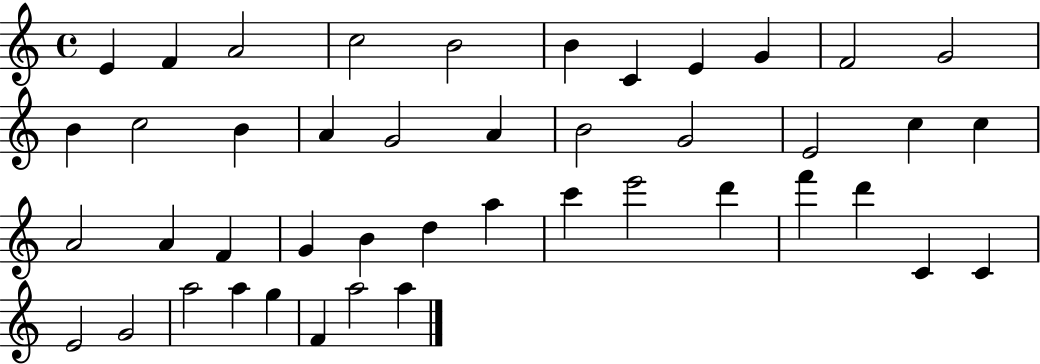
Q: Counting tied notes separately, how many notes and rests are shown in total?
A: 44